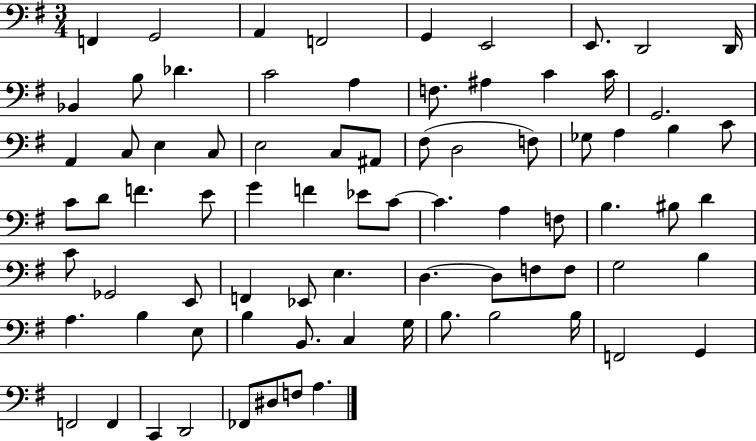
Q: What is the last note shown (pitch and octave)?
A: A3